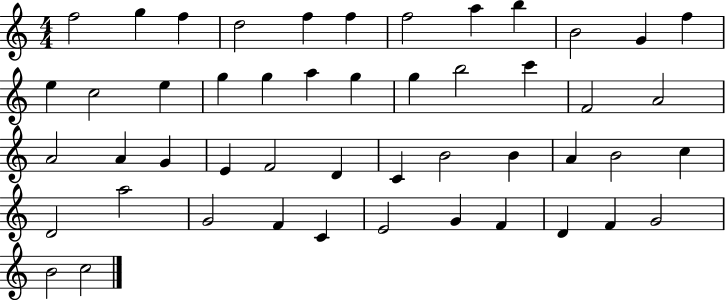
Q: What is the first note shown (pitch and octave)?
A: F5